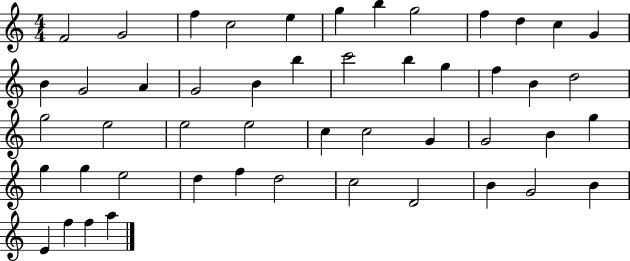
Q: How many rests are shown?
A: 0